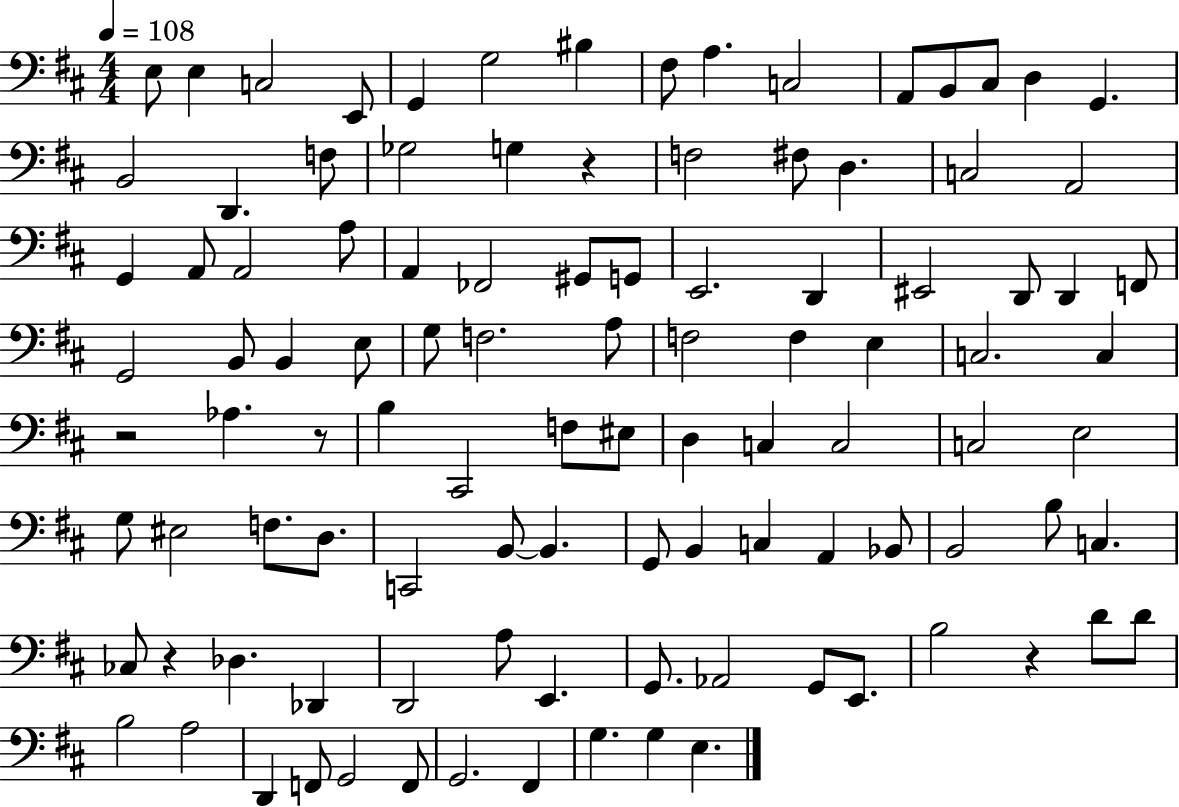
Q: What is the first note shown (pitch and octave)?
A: E3